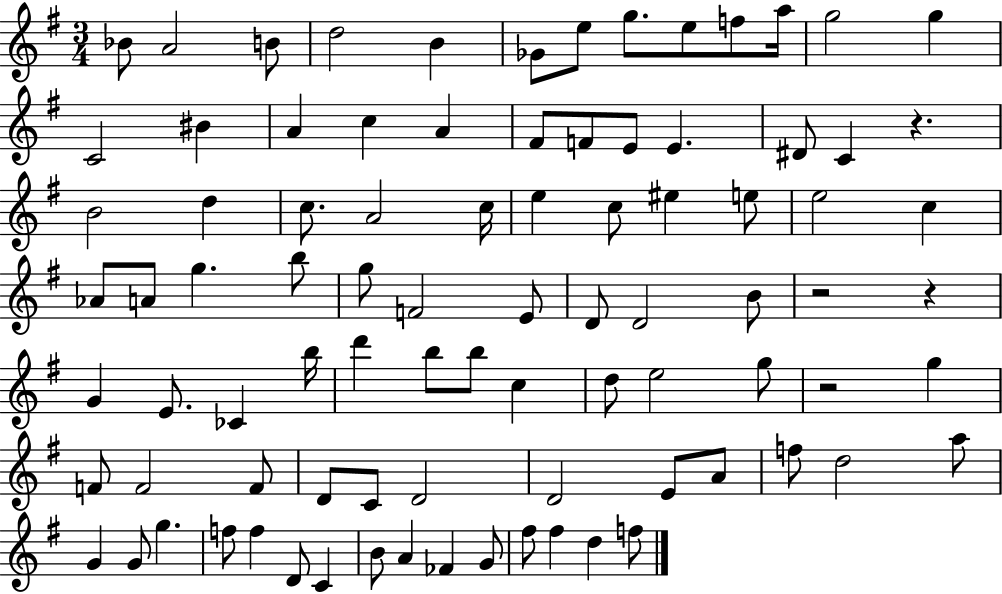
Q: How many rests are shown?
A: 4